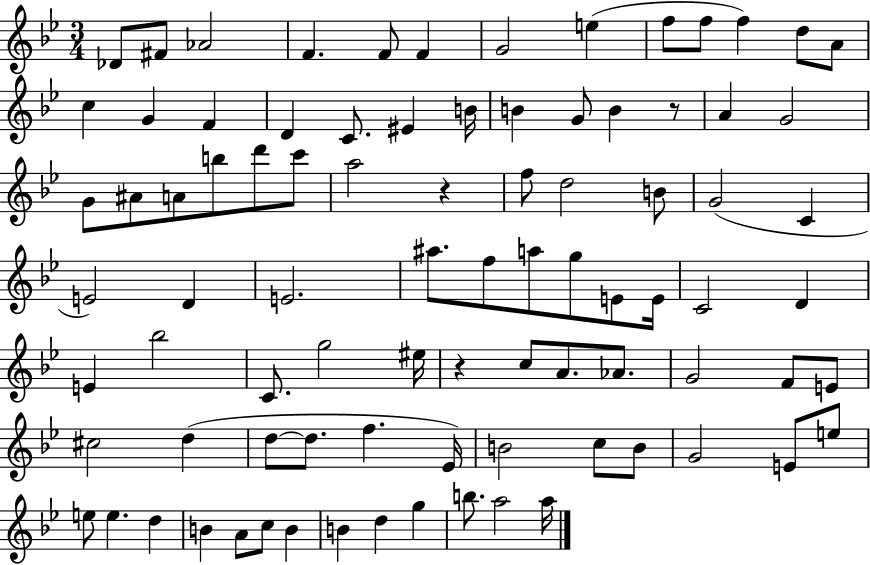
X:1
T:
M:3/4
L:1/8
K:Bb
_D ^F _A4 | F3 F F2 | G4 (=e2 | f f f2) d A |
c2 G2 F2 | D2 C3/2 ^E2 =B/2 | =B2 G =B2 z | A2 G4 |
G ^A =A =b d' c' | a4 z2 | f d4 =B | (G4 C2 |
=E4) D2 | =E6 | ^a3/2 f =a g =E =E/2 | C4 D2 |
=E2 b4 | C3/2 g4 ^e/2 | z2 c A3/2 _A3/2 | G4 F =E |
^c4 (d2 | d- d3/2 f3 E/2) | =B4 c =B | G4 =E =e |
=e =e3 d2 | =B2 A c =B2 | =B2 d2 g2 | =b3/2 a4 a/2 |]